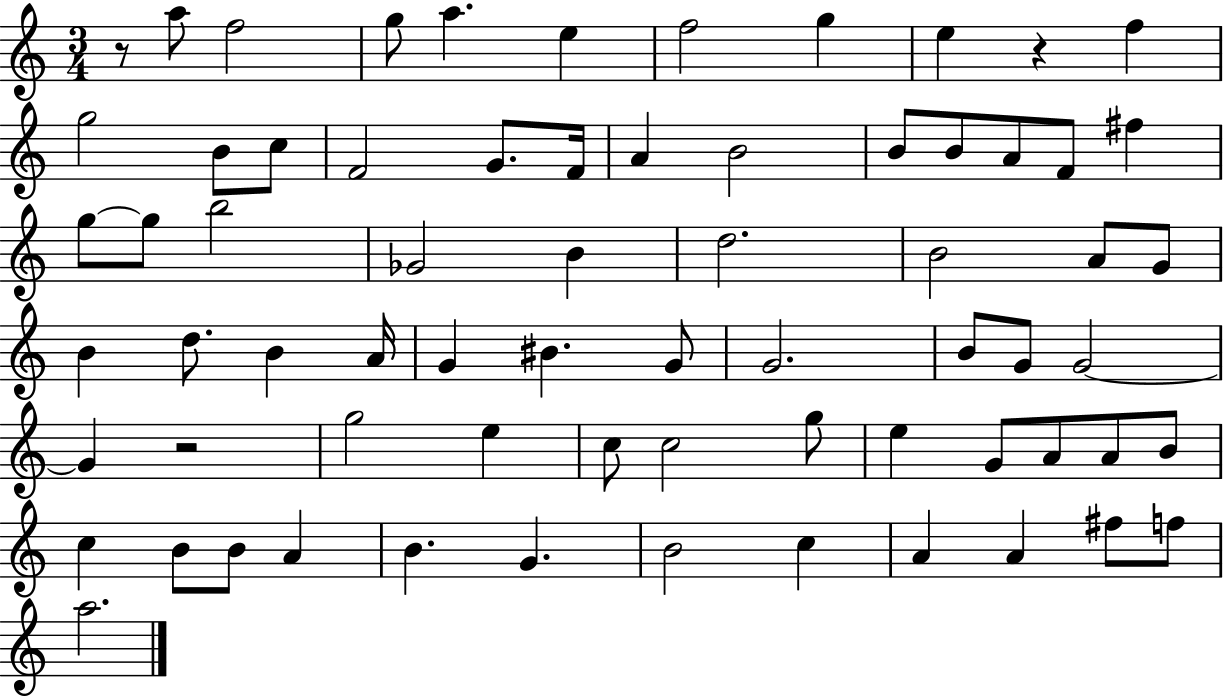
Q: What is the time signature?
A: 3/4